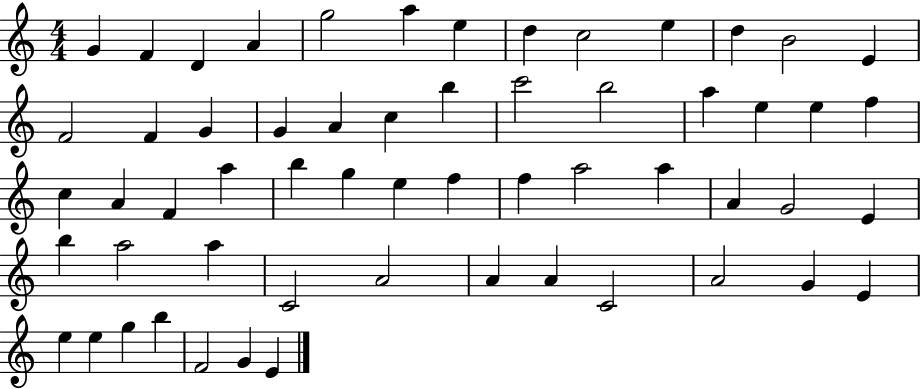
{
  \clef treble
  \numericTimeSignature
  \time 4/4
  \key c \major
  g'4 f'4 d'4 a'4 | g''2 a''4 e''4 | d''4 c''2 e''4 | d''4 b'2 e'4 | \break f'2 f'4 g'4 | g'4 a'4 c''4 b''4 | c'''2 b''2 | a''4 e''4 e''4 f''4 | \break c''4 a'4 f'4 a''4 | b''4 g''4 e''4 f''4 | f''4 a''2 a''4 | a'4 g'2 e'4 | \break b''4 a''2 a''4 | c'2 a'2 | a'4 a'4 c'2 | a'2 g'4 e'4 | \break e''4 e''4 g''4 b''4 | f'2 g'4 e'4 | \bar "|."
}